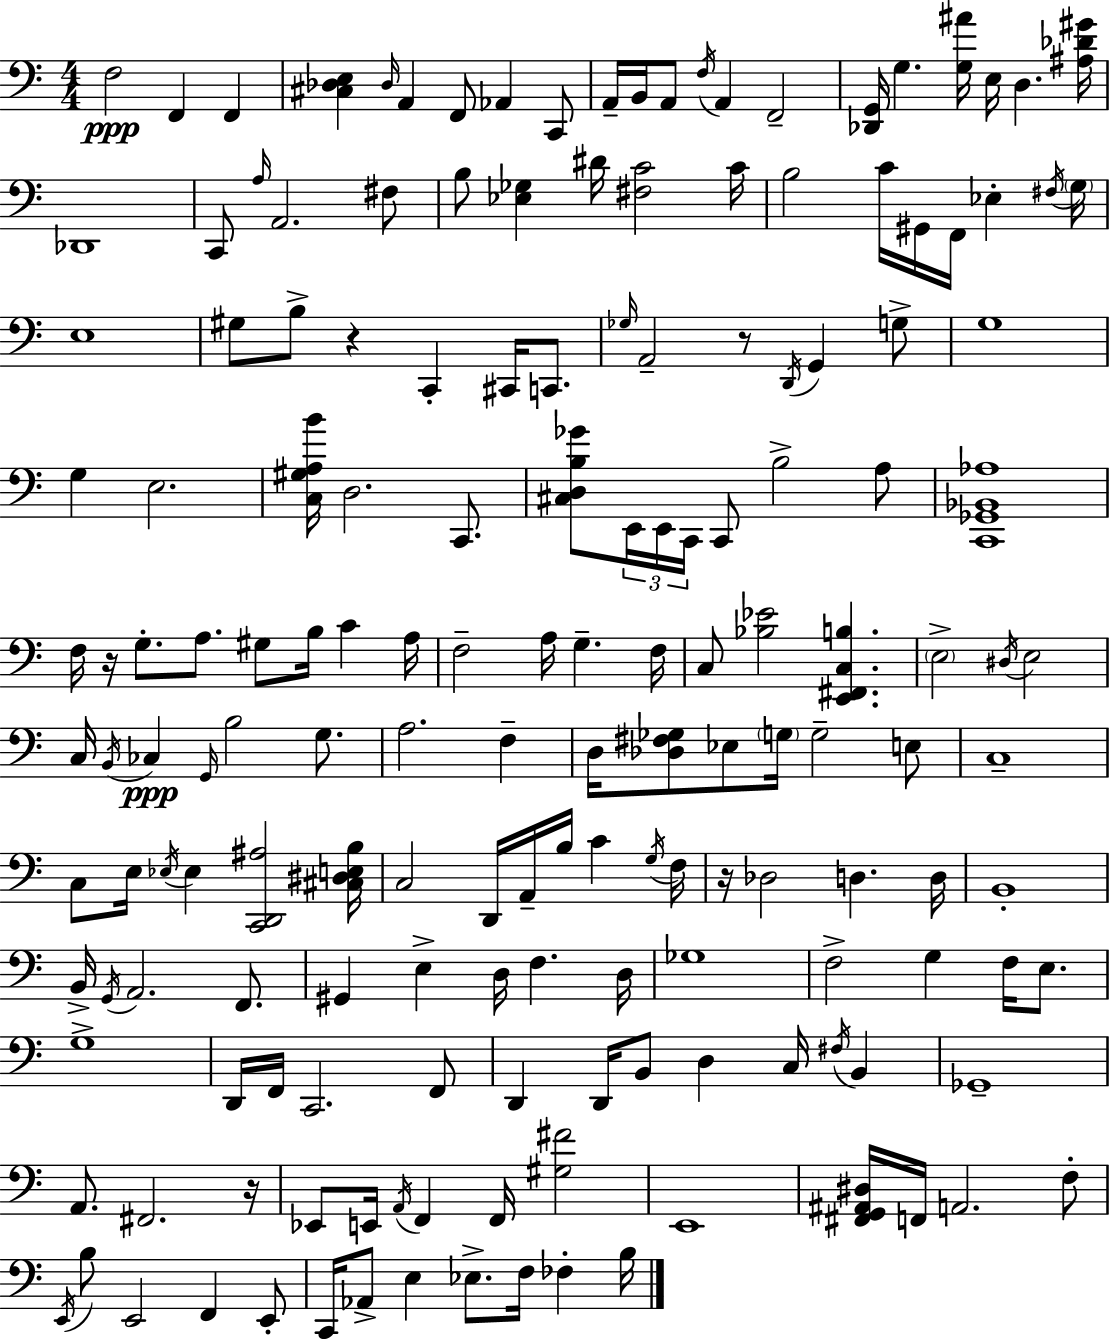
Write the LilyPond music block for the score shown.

{
  \clef bass
  \numericTimeSignature
  \time 4/4
  \key c \major
  f2\ppp f,4 f,4 | <cis des e>4 \grace { des16 } a,4 f,8 aes,4 c,8 | a,16-- b,16 a,8 \acciaccatura { f16 } a,4 f,2-- | <des, g,>16 g4. <g ais'>16 e16 d4. <ais des' gis'>16 | \break des,1 | c,8 \grace { a16 } a,2. fis8 | b8 <ees ges>4 dis'16 <fis c'>2 c'16 | b2 c'16 gis,16 f,16 ees4-. \acciaccatura { fis16 } \parenthesize g16 | \break e1 | gis8 b8-> r4 c,4-. cis,16 c,8. | \grace { ges16 } a,2-- r8 \acciaccatura { d,16 } g,4 g8-> | g1 | \break g4 e2. | <c gis a b'>16 d2. c,8. | <cis d b ges'>8 \tuplet 3/2 { e,16 e,16 c,16 } c,8 b2-> a8 | <c, ges, bes, aes>1 | \break f16 r16 g8.-. a8. gis8 b16 c'4 a16 | f2-- a16 g4.-- f16 | c8 <bes ees'>2 <e, fis, c b>4. | \parenthesize e2-> \acciaccatura { dis16 } e2 | \break c16 \acciaccatura { b,16 }\ppp ces4 \grace { g,16 } b2 g8. | a2. f4-- | d16 <des fis ges>8 ees8 \parenthesize g16 g2-- e8 | c1-- | \break c8 e16 \acciaccatura { ees16 } ees4 <c, d, ais>2 <cis dis e b>16 | c2 d,16 a,16-- b16 c'4 \acciaccatura { g16 } f16 | r16 des2 d4. d16 | b,1-. | \break b,16-> \acciaccatura { g,16 } a,2. f,8. | gis,4 e4-> d16 f4. d16 | ges1 | f2-> g4 f16 e8. | \break g1-> | d,16 f,16 c,2. f,8 | d,4 d,16 b,8 d4 c16 \acciaccatura { fis16 } b,4 | ges,1-- | \break a,8. fis,2. r16 | ees,8 e,16 \acciaccatura { a,16 } f,4 f,16 <gis fis'>2 | e,1 | <fis, g, ais, dis>16 f,16 a,2. f8-. | \break \acciaccatura { e,16 } b8 e,2 f,4 e,8-. | c,16 aes,8-> e4 ees8.-> f16 fes4-. b16 | \bar "|."
}